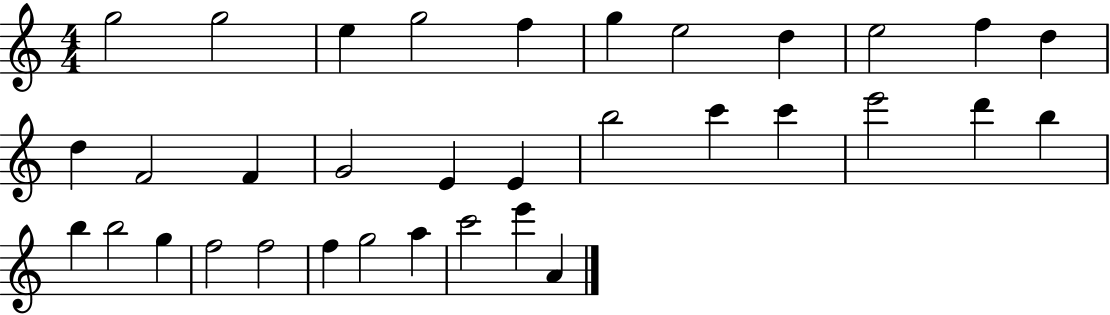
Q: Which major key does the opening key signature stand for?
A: C major